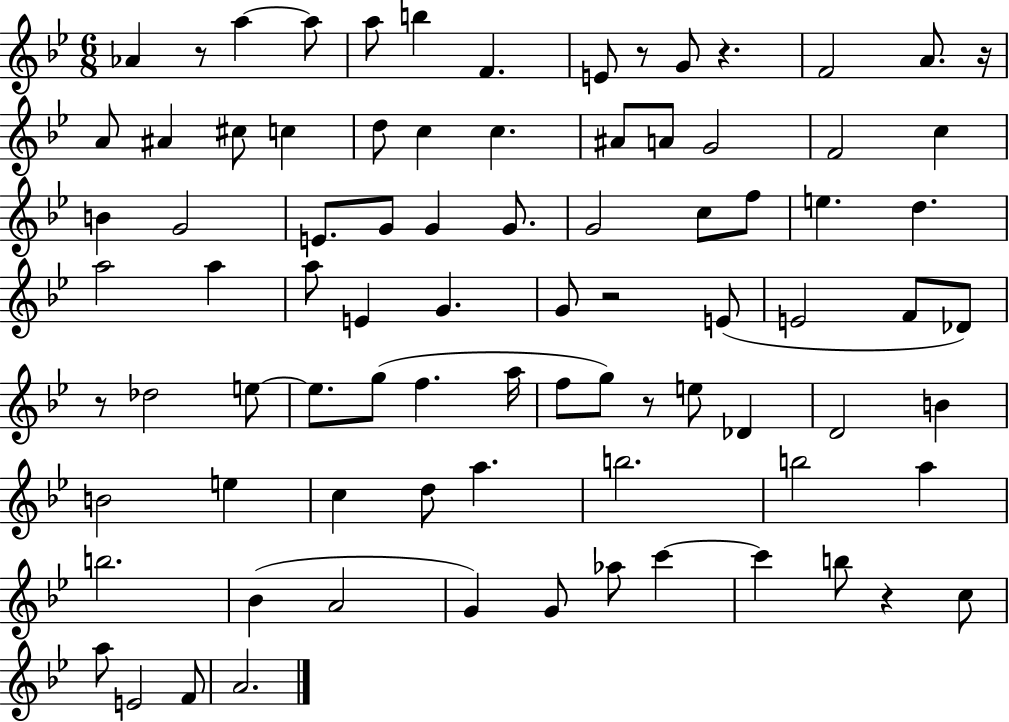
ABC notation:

X:1
T:
M:6/8
L:1/8
K:Bb
_A2 z =a2- =a | a =b2 F3 | =E z G z3 | F4 A3/2 z/2 |
A ^A2 ^c =c2 | d c2 c3 | ^A =A G4 | F4 c2 |
=B2 G4 | =E3/2 G G2 G3/2 | G4 c f | =e3 d3 |
a4 a2 | a =E2 G3 | G z4 (=E | =E4 F _D) |
z _d4 =e- | =e3/2 (g f3 a/2 | f g) z =e _D2 | D4 =B2 |
=B4 =e2 | c2 d a3 | =b6 | =b4 a2 |
=b6 | (B2 A4 | G2) G _a c'2- | c'2 =b z2 c |
a =E4 F | A6 |]